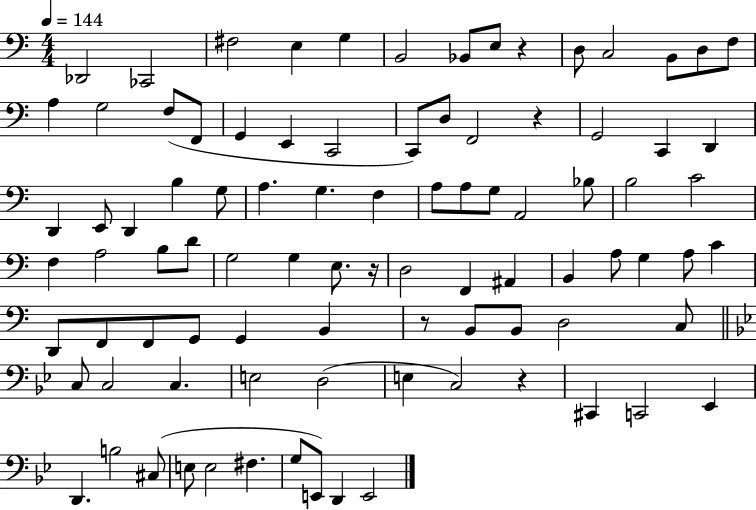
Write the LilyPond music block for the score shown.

{
  \clef bass
  \numericTimeSignature
  \time 4/4
  \key c \major
  \tempo 4 = 144
  des,2 ces,2 | fis2 e4 g4 | b,2 bes,8 e8 r4 | d8 c2 b,8 d8 f8 | \break a4 g2 f8( f,8 | g,4 e,4 c,2 | c,8) d8 f,2 r4 | g,2 c,4 d,4 | \break d,4 e,8 d,4 b4 g8 | a4. g4. f4 | a8 a8 g8 a,2 bes8 | b2 c'2 | \break f4 a2 b8 d'8 | g2 g4 e8. r16 | d2 f,4 ais,4 | b,4 a8 g4 a8 c'4 | \break d,8 f,8 f,8 g,8 g,4 b,4 | r8 b,8 b,8 d2 c8 | \bar "||" \break \key bes \major c8 c2 c4. | e2 d2( | e4 c2) r4 | cis,4 c,2 ees,4 | \break d,4. b2 cis8( | e8 e2 fis4. | g8 e,8) d,4 e,2 | \bar "|."
}